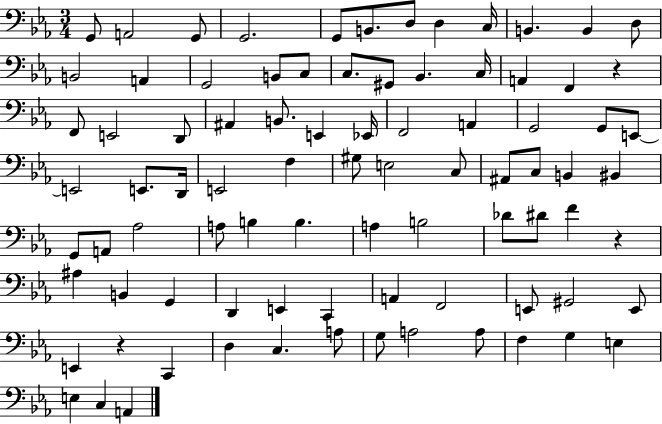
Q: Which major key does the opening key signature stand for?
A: Eb major